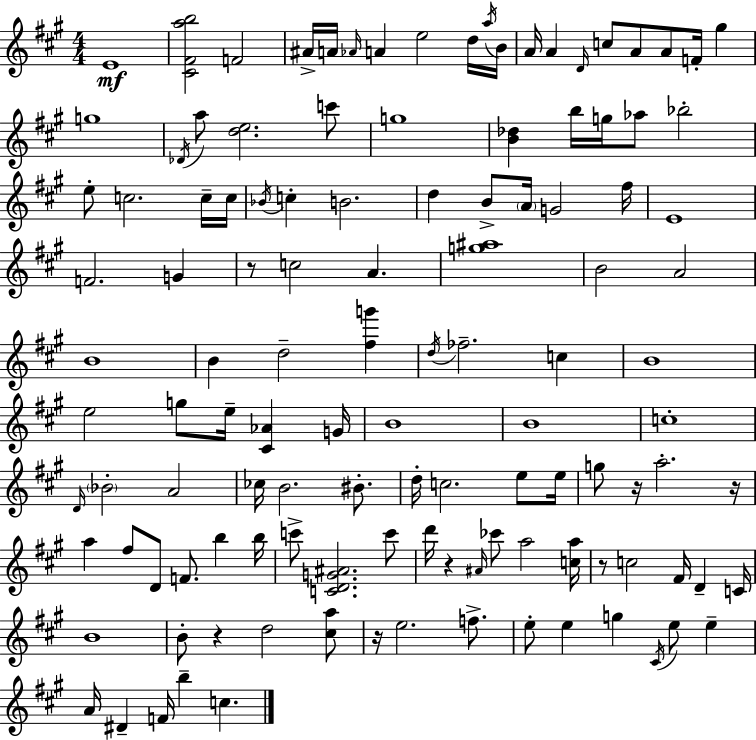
X:1
T:
M:4/4
L:1/8
K:A
!mf!E8 | [CFab]4 =F4 | !accent!^A/2 =A/2 {_A/2} =A2 e4 d/2 {/=a/2} B/2 | A/2 A2 {D/2} =c A A .=F/2 g2 |
=g8 | {/_D/2} a [=de]6 =c' | =g8 | [B_d]2 b/2 =g/2 _a ._b4 |
.e =c6 !tenuto!=c/2 =c/2 | {/_B/2} .=c2 =B6 | d2 !accent!B A/2 =G4 f/2 | E8 |
=F6 =G2 | z =c4 A3 | [=g^a]8 | B4 A4 |
B8 | B2 !tenuto!d4 [f=g']2 | {/d/2} !tenuto!_f6 =c2 | B8 |
e4 =g !tenuto!e/2 [C_A]2 =G/2 | B8 | B8 | .=c8 |
{D/2} ._B4 A4 | _c/2 B6 .^B3/2 | .d/2 =c6 e e/2 | =g z/2 .a6 z/2 |
a2 f D =F3/2 b2 b/2 | !accent!=c' [=CD=G^A]6 =c' | d'/2 z2 {^A/2} _c' =a4 [=c=a]/2 | z =c4 F/2 !tenuto!D2 =C/2 |
B8 | .B z2 d4 [ca] | z/2 e6 !accent!=f3/2 | .e e2 =g2 {/C/2} e !tenuto!e2 |
A/2 !tenuto!^D2 =F/2 !tenuto!b2 =c3 |]